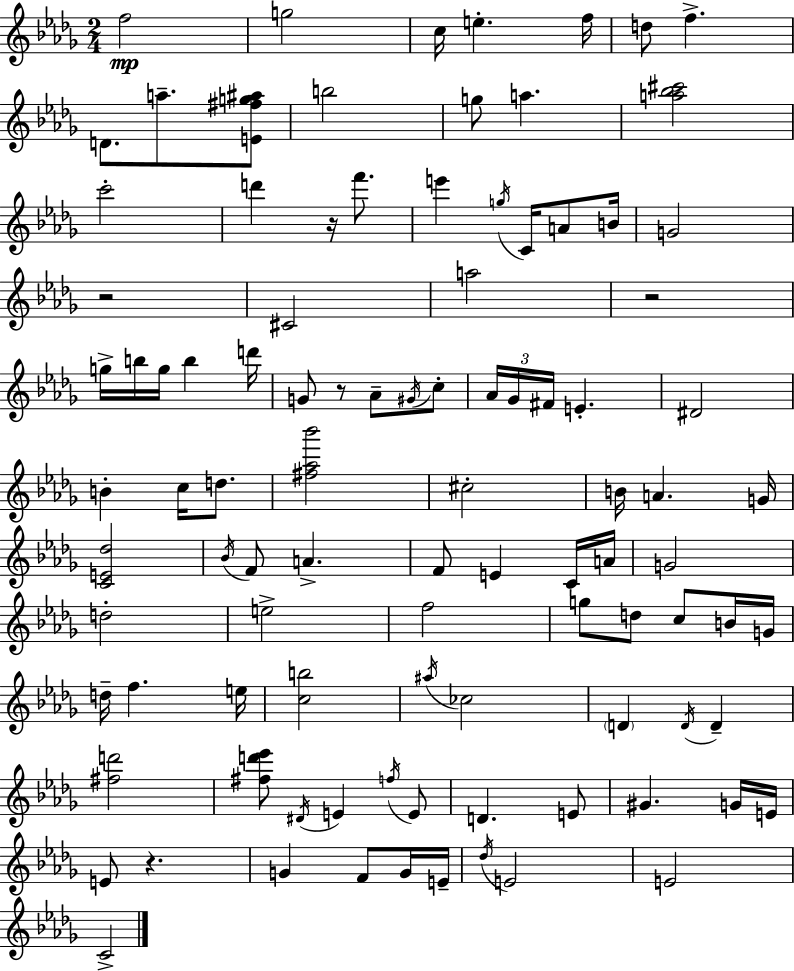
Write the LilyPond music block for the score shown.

{
  \clef treble
  \numericTimeSignature
  \time 2/4
  \key bes \minor
  f''2\mp | g''2 | c''16 e''4.-. f''16 | d''8 f''4.-> | \break d'8. a''8.-- <e' fis'' g'' ais''>8 | b''2 | g''8 a''4. | <a'' bes'' cis'''>2 | \break c'''2-. | d'''4 r16 f'''8. | e'''4 \acciaccatura { g''16 } c'16 a'8 b'16 | g'2 | \break r2 | cis'2 | a''2 | r2 | \break g''16-> b''16 g''16 b''4 d'''16 | g'8 r8 aes'8-- \acciaccatura { gis'16 } c''8-. | \tuplet 3/2 { aes'16 ges'16 fis'16 } e'4.-. | dis'2 | \break b'4-. c''16 d''8. | <fis'' aes'' bes'''>2 | cis''2-. | b'16 a'4. g'16 | \break <c' e' des''>2 | \acciaccatura { bes'16 } f'8 a'4.-> | f'8 e'4 c'16 a'16 | g'2 | \break d''2-. | e''2-> | f''2 | g''8 d''8 c''8 b'16 g'16 | \break d''16-- f''4. e''16 | <c'' b''>2 | \acciaccatura { ais''16 } ces''2 | \parenthesize d'4 \acciaccatura { d'16 } d'4-- | \break <fis'' d'''>2 | <fis'' d''' ees'''>8 \acciaccatura { dis'16 } e'4 \acciaccatura { f''16 } e'8 | d'4. e'8 | gis'4. g'16 e'16 | \break e'8 r4. | g'4 f'8 g'16 e'16-- | \acciaccatura { des''16 } e'2 | e'2 | \break c'2-> | \bar "|."
}